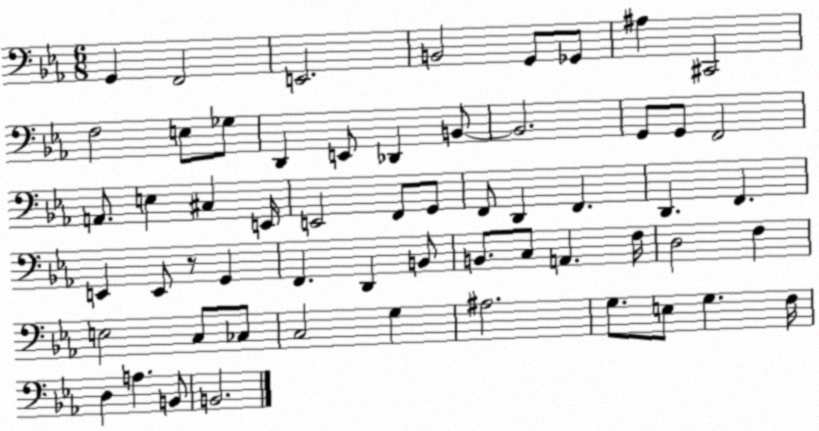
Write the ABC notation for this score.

X:1
T:
M:6/8
L:1/8
K:Eb clef=bass
G,,2 F,,4 | =E,,6 | =B,,4 G,, _G,, | ^A,2 ^C,,4 |
F,4 =E, _G, | D,,2 =E,, _D,,2 =B,,- | =B,,6 | G,, G,, F,,4 |
=A,,3/2 =E,2 ^C,2 =E,,/2 | =E,,4 F,, G,, | F,, D,,2 F,,3 | D,,3 F,,3 |
=E,,2 =E,, z G,,2 | F,,3 D,,2 =B,, | =B,,3/2 C, =A,,3 F,/2 | D,4 F,2 |
=E,4 C, _C, | C,4 G,2 | ^A,6 | G,3/2 =E, G,3 F,/2 |
D,2 =A,3 =B,, | =B,,6 |]